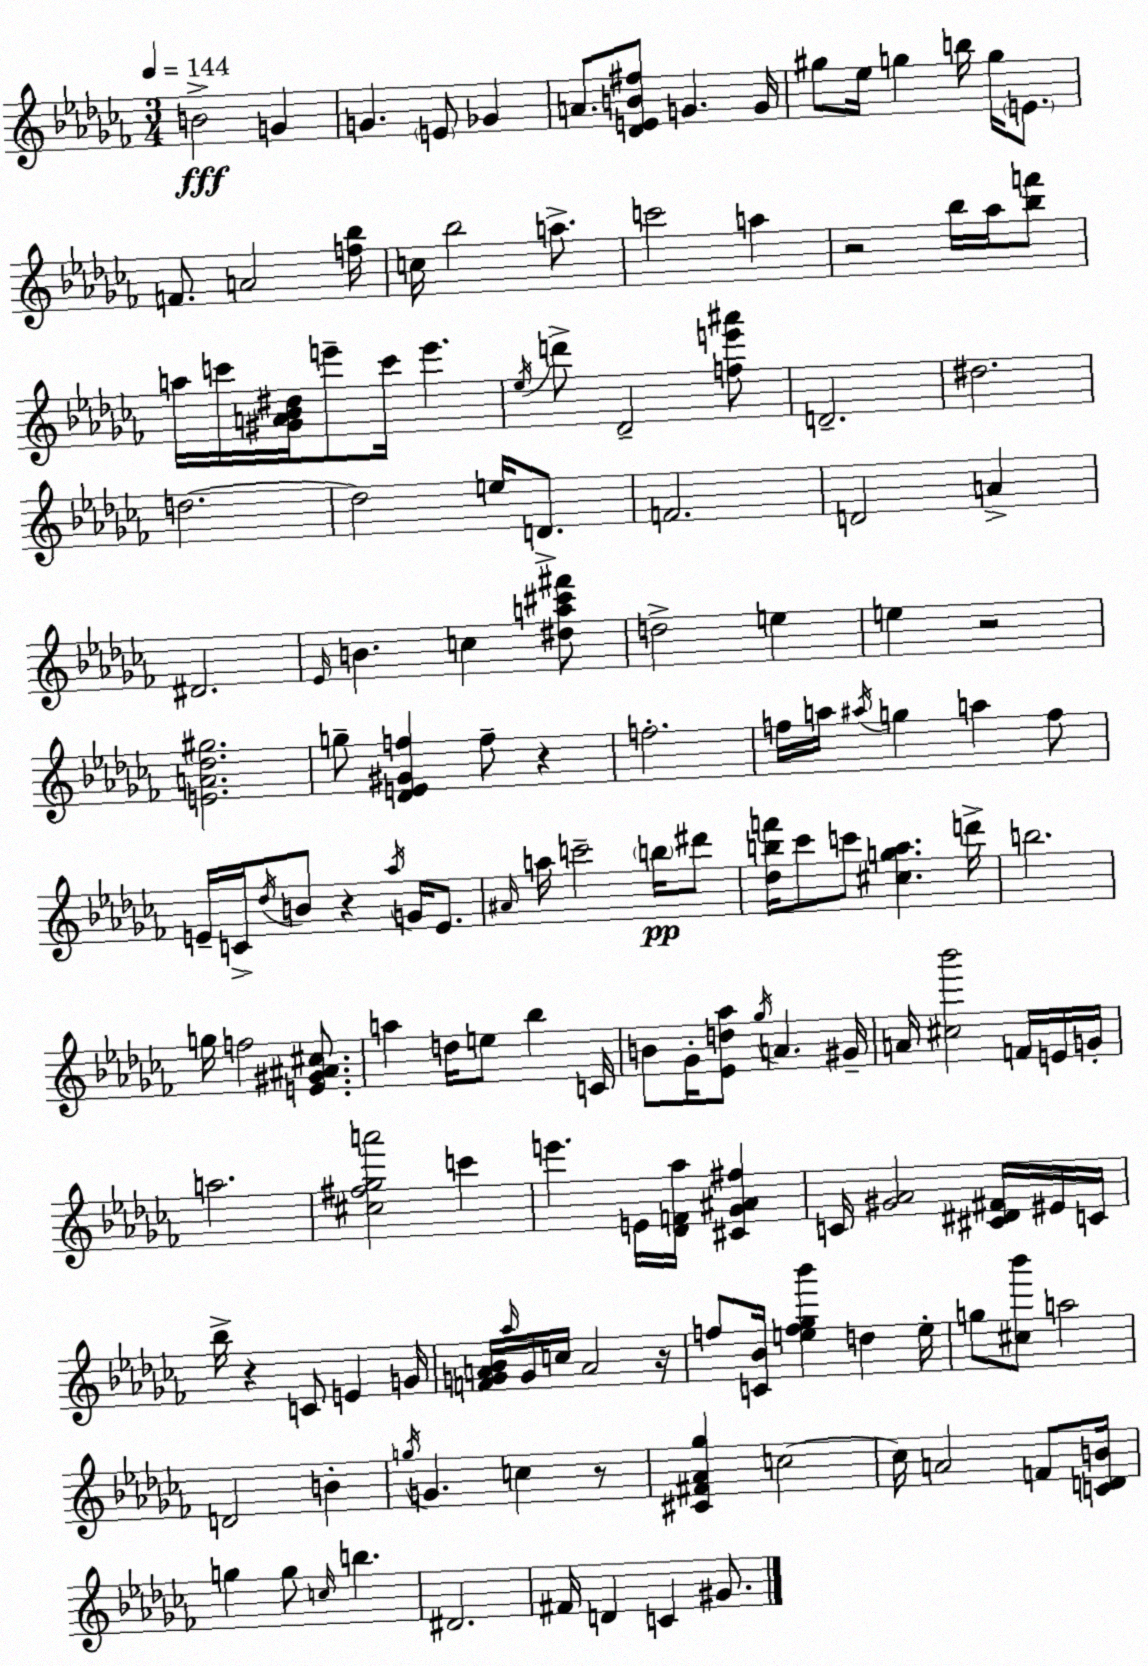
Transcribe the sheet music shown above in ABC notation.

X:1
T:
M:3/4
L:1/8
Q:1/4=144
K:Abm
!fff!!accent!=B4 =G2 | =G3 =E _G2 | =A3/2 [D=E=B^f] =G3 =G/2 | ^g e/2 =g2 =b/2 =g/2 =E3/2 |
=F3/2 =A4 [=fb]/2 | =c/2 b4 !accent!=a3/2 | =c'4 =a2 | z4 b/2 a/2 [b=f'] |
=a/2 =c'/2 [^G=AB^d]/2 !tenuto!=e' =c'/2 =e'3 | {/e/2} !accent!=d' !tenuto!_D4 [=f=e'^a'] | !tenuto!=D6 | ^d6 |
=d6- | =d4 =e/2 !accent!=D3/2 | =F6 | =D4 !accent!=A2 |
^D6 | {E/2} =B3 =c2 [^d=a^c'^f'] | !accent!=d4 =e2 | =e2 z4 |
[=E=Ad^g]6 | !tenuto!=g [D=E^G=f]2 !tenuto!=f z2 | .=f6 | =f/2 =a/2 {/^a/2} =g2 =a2 =f |
!tenuto!=E/2 !accent!=C/2 {/d/2} =B z2 {/a/2} =G/2 =E3/2 | {^A/2} =a/2 !tenuto!=c'4 !pp!=b/2 ^d' | [d=b=f']/2 c' =c' [^c=ga]3 !accent!=d'/2 | =b6 |
=g/2 =f4 [=E^G^A^c]3/2 | =a2 =d/2 =e b2 =C/2 | =B .G/2 [E=da] {/g/2} =A3 !tenuto!^G/2 | =A/2 [^cb']4 =F/2 =E/2 .=G/2 |
=a6 | [^c^fg=a']4 =c'2 | =e'3 =E/2 [D=Fa]/2 [^CG^A^f]2 | =C/2 [^GA]4 [^C^D^F]/2 ^E/2 =C/2 |
!accent!b/2 z2 =C =E2 =G/2 | [=F=G=AB]/2 {_a/2} =G/2 =c/2 =A4 z/2 | =f [=CB]/2 [=e=fgb']2 =d2 .=e/2 | =g [^cb'] =a4 |
=D4 .=B2 | {/=g/2} =G3 =c2 z | [^C^FAg]2 =c4- | =c/2 =A4 =F [=C=D=B]/2 |
=g2 =g {=c/2} =b3 | ^D6 | ^F/2 =D2 =C2 ^G3/2 |]